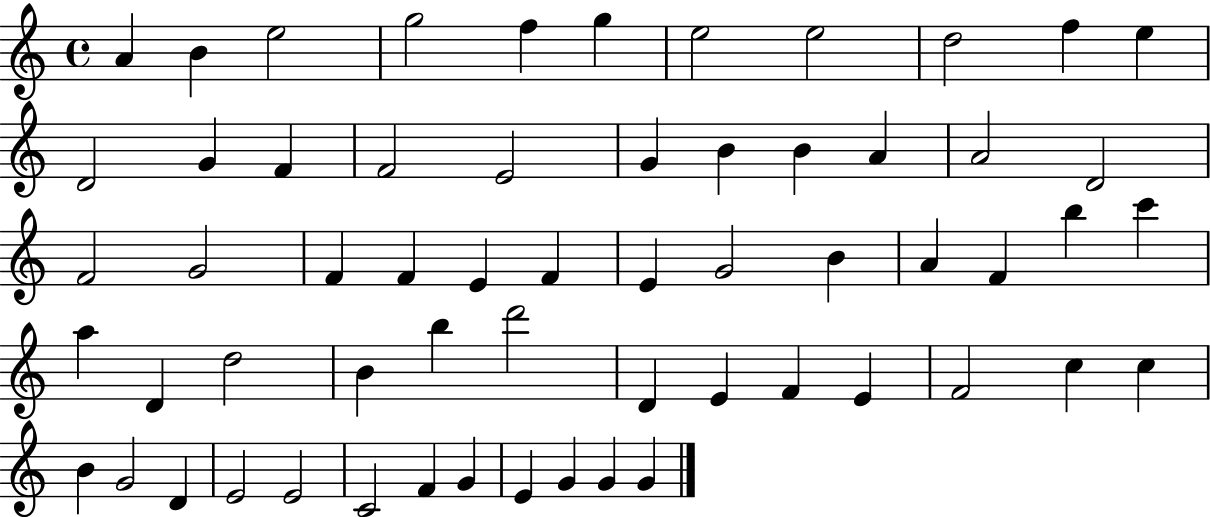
X:1
T:
M:C
L:1/8
K:C
A2 B2 e4 | g4 f2 g2 | e4 e4 | d4 f2 e2 |
D4 G2 F2 | F4 E4 | G2 B2 B2 A2 | A4 D4 |
F4 G4 | F2 F2 E2 F2 | E2 G4 B2 | A2 F2 b2 c'2 |
a2 D2 d4 | B2 b2 d'4 | D2 E2 F2 E2 | F4 c2 c2 |
B2 G4 D2 | E4 E4 | C4 F2 G2 | E2 G2 G2 G2 |]